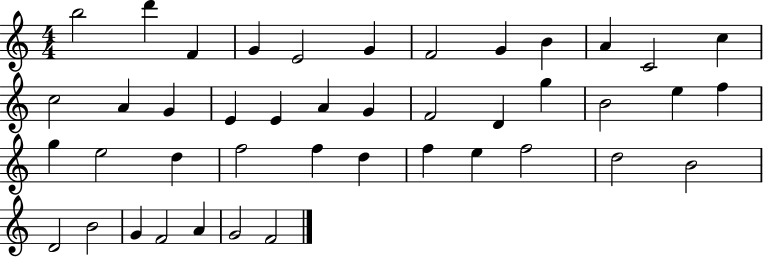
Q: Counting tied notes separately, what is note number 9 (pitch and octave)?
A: B4